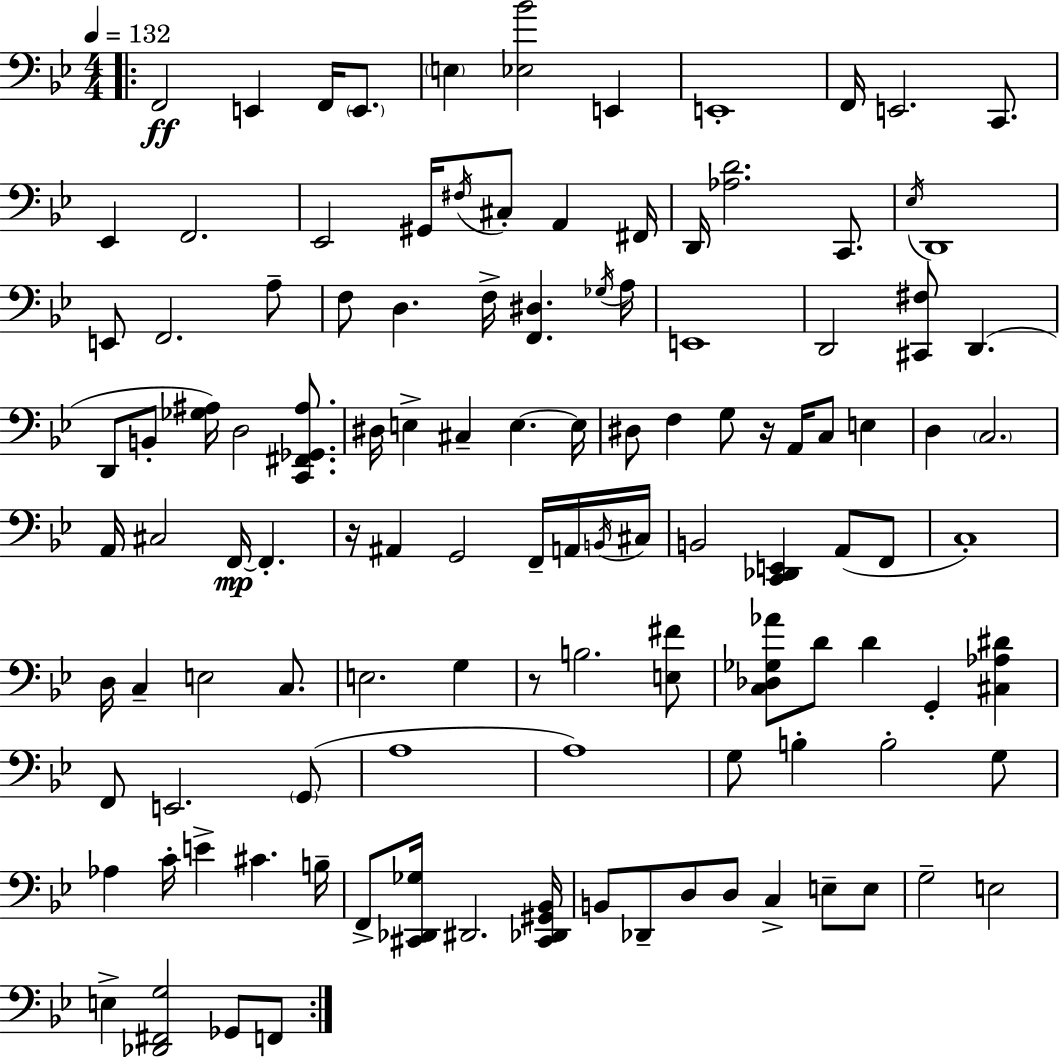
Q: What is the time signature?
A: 4/4